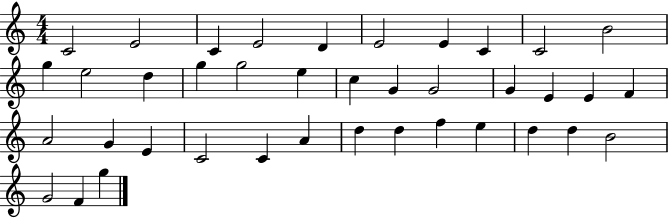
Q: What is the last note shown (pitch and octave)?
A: G5